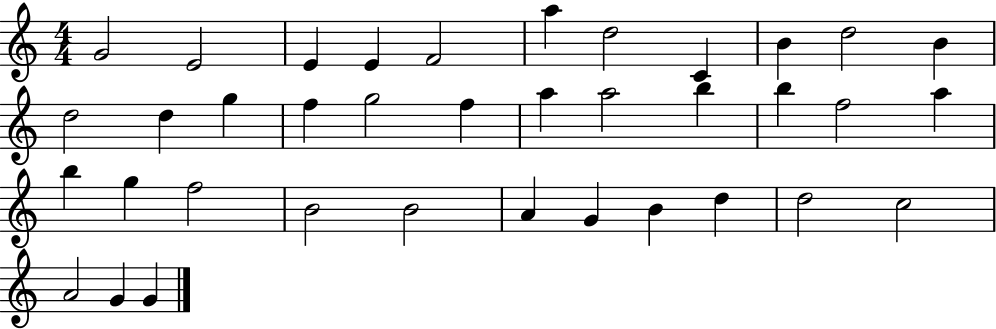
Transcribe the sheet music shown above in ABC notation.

X:1
T:
M:4/4
L:1/8
K:C
G4 E4 | E2 E2 F4 | a2 d4 C2 | B2 d4 B2 |
d4 d2 g2 | f2 g4 f2 | a2 a4 b2 | b2 f4 a2 |
b2 g2 f4 | B4 B4 | A2 G2 B2 d2 | d4 c4 |
A4 G2 G2 |]